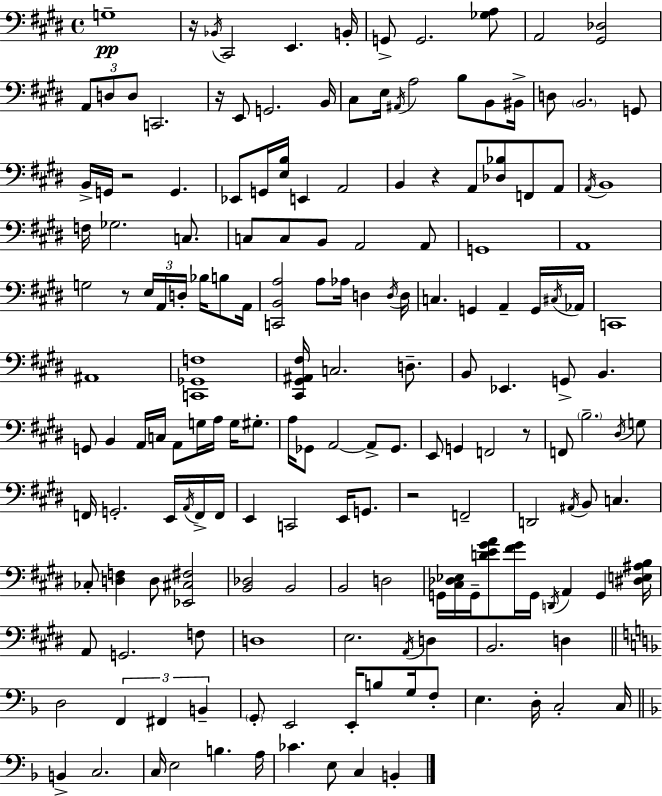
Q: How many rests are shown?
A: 7